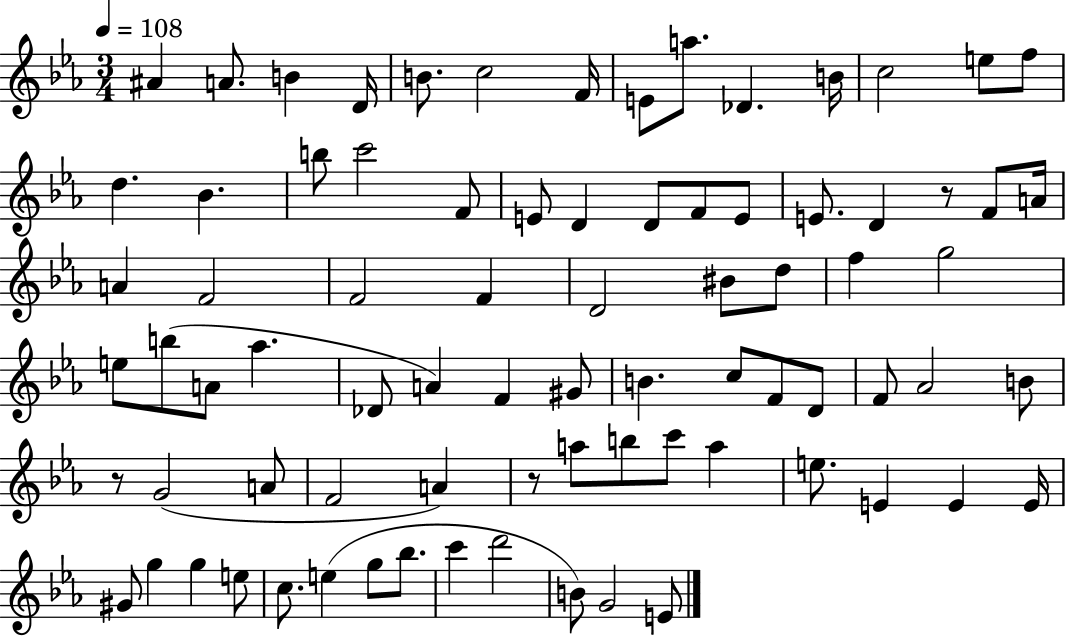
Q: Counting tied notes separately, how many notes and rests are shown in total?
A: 80